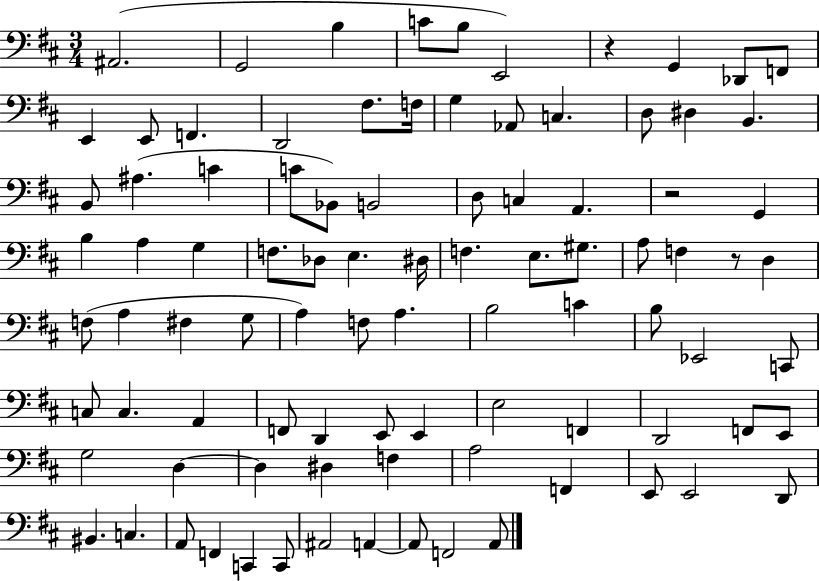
A#2/h. G2/h B3/q C4/e B3/e E2/h R/q G2/q Db2/e F2/e E2/q E2/e F2/q. D2/h F#3/e. F3/s G3/q Ab2/e C3/q. D3/e D#3/q B2/q. B2/e A#3/q. C4/q C4/e Bb2/e B2/h D3/e C3/q A2/q. R/h G2/q B3/q A3/q G3/q F3/e. Db3/e E3/q. D#3/s F3/q. E3/e. G#3/e. A3/e F3/q R/e D3/q F3/e A3/q F#3/q G3/e A3/q F3/e A3/q. B3/h C4/q B3/e Eb2/h C2/e C3/e C3/q. A2/q F2/e D2/q E2/e E2/q E3/h F2/q D2/h F2/e E2/e G3/h D3/q D3/q D#3/q F3/q A3/h F2/q E2/e E2/h D2/e B#2/q. C3/q. A2/e F2/q C2/q C2/e A#2/h A2/q A2/e F2/h A2/e